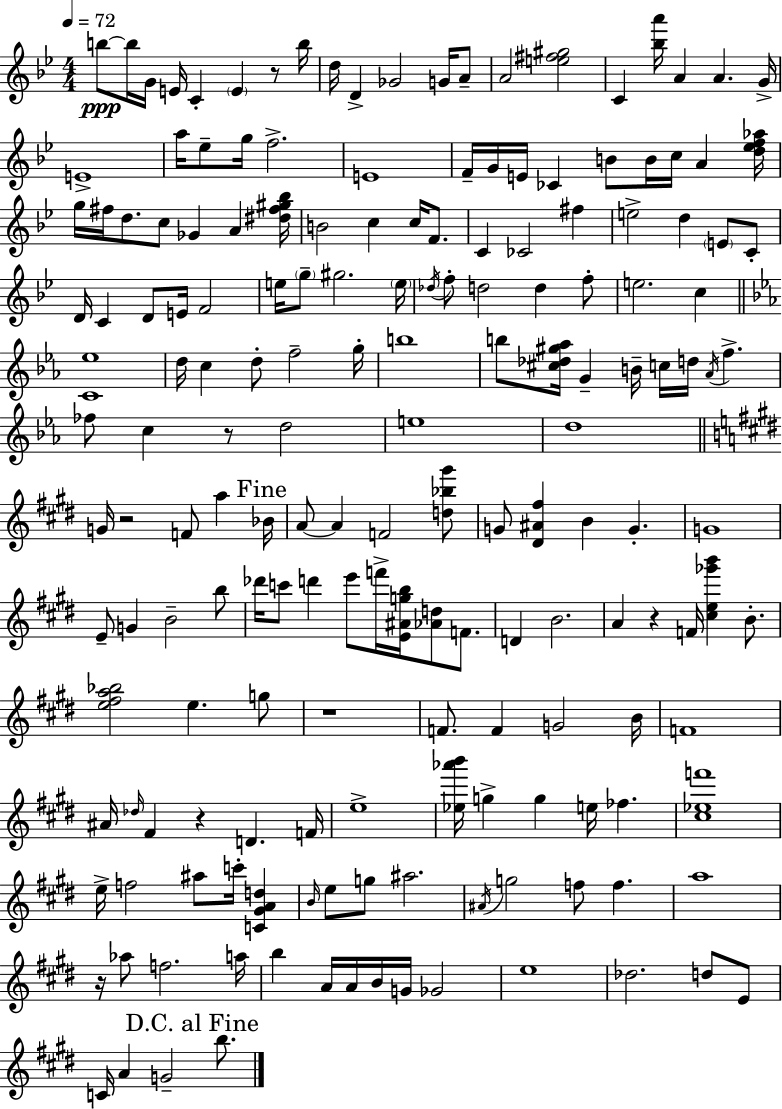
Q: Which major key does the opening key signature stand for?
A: Bb major